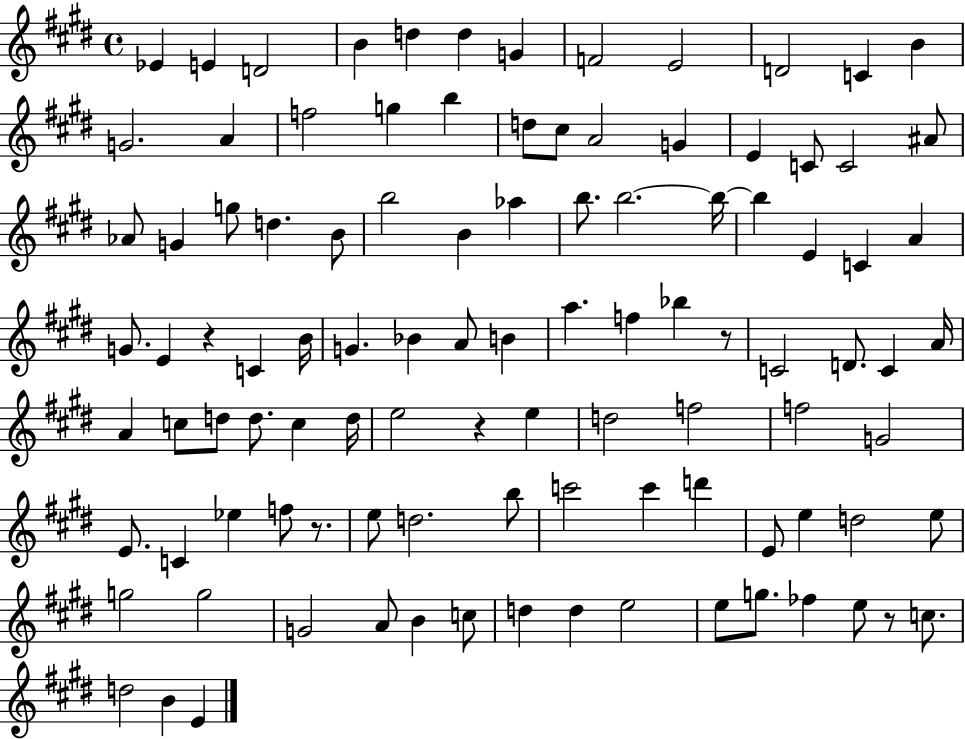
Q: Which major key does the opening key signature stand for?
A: E major